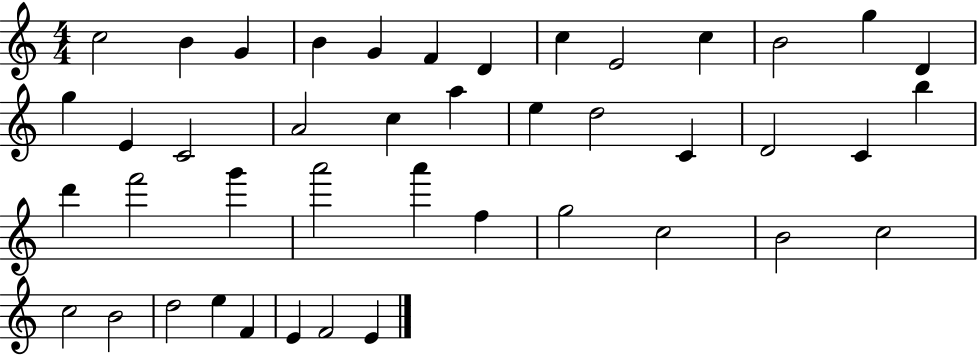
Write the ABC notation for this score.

X:1
T:
M:4/4
L:1/8
K:C
c4 B2 G2 | B2 G2 F2 D2 | c2 E4 c2 | B4 g2 D2 |
g2 E2 C4 | A4 c2 a2 | e2 d4 C2 | D4 C2 b2 |
d'2 f'4 g'2 | a'4 a'2 f2 | g4 c4 | B4 c4 |
c4 B4 | d4 e2 F2 | E2 F4 E2 |]